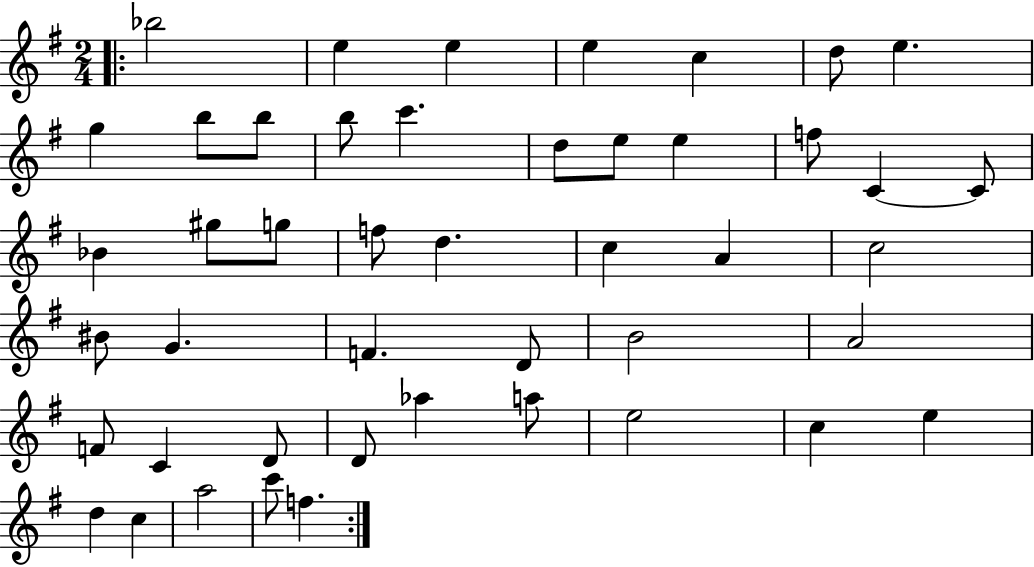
Bb5/h E5/q E5/q E5/q C5/q D5/e E5/q. G5/q B5/e B5/e B5/e C6/q. D5/e E5/e E5/q F5/e C4/q C4/e Bb4/q G#5/e G5/e F5/e D5/q. C5/q A4/q C5/h B#4/e G4/q. F4/q. D4/e B4/h A4/h F4/e C4/q D4/e D4/e Ab5/q A5/e E5/h C5/q E5/q D5/q C5/q A5/h C6/e F5/q.